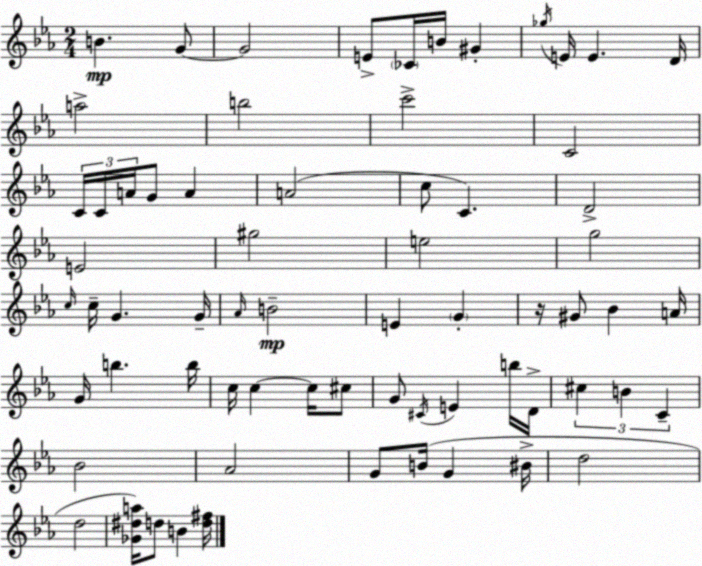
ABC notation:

X:1
T:
M:2/4
L:1/8
K:Cm
!mp!=B3 G- | G4 | !accent!=E _C/2 =B/2 .^G2 | {/_g/2} =E/2 =E3 D/2 |
!accent!=a4 | =b4 | !accent!c'4 | C4 |
(3C/2 C/2 =A/2 G =A2 | (=A4 | c C3) | !accent!D4 |
=E4 | ^g4 | =e4 | g4 |
{c/2} !tenuto!c/2 G3 !tenuto!G/2 | {A/2} !mp!!tenuto!=B4 | =E2 .G2 | z/2 ^G B2 =A/2 |
G/2 =b3 =b/2 | c/2 c2- c/2 ^c | G {/^C/2} =E2 =b/2 !accent!D/2 | (3^c2 =B2 !tenuto!=C2 |
B4 | A4 | G (=B/2 G2 !accent!^B/2 | d4 |
d4 | [_G^d=a]/2) =d =B2 [=d^f]/2 |]